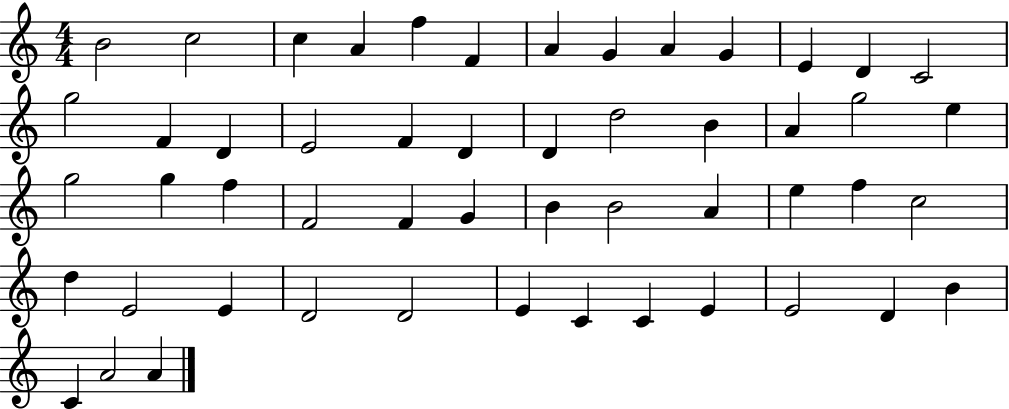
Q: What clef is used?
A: treble